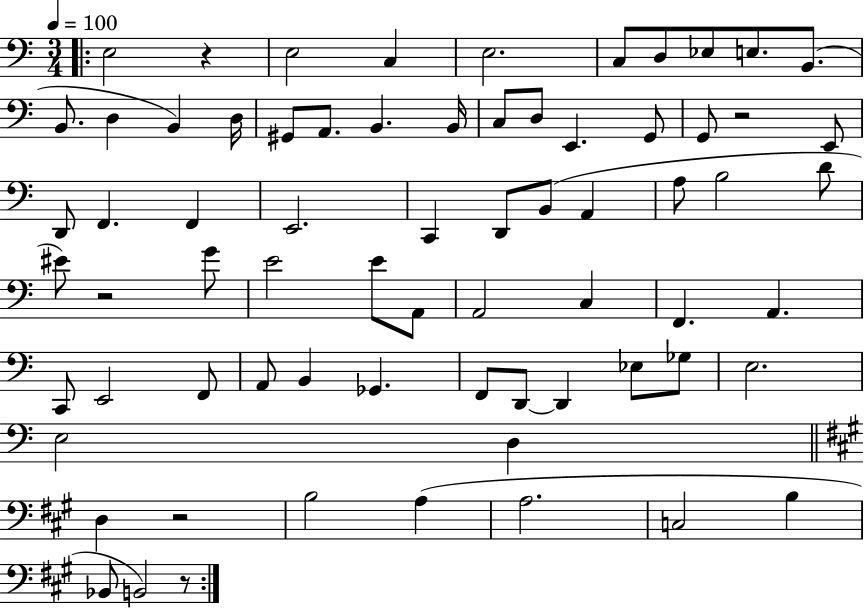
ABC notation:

X:1
T:
M:3/4
L:1/8
Q:1/4=100
K:C clef=bass
|: E,4 z2 | E,4 C,2 | E,6 | C, D, _E, =E,3/2 (B,,3/2 |
B,,3/2 D,2 B,,2) D,/2 | ^G,, A,,3/2 B,,3 B,,/2 | C, D, E,,3 G,, | G,, z4 E,, |
D,, F,,3 F,,2 | E,,6 | C,,2 D,, (B,, A,,2 | A, B,4 D |
^E) z4 G | E4 E A,, | A,,4 C,2 | F,,3 A,,3 |
C,, E,,4 F,, | A,, B,,2 _G,,3 | F,, D,,- D,,2 _E, _G, | E,6 |
E,4 D,2 ||
K:A clef=bass
D,2 z4 | B,4 (A,2 | A,6 | =C,4 B,2 |
_B,, =B,,4) z :|